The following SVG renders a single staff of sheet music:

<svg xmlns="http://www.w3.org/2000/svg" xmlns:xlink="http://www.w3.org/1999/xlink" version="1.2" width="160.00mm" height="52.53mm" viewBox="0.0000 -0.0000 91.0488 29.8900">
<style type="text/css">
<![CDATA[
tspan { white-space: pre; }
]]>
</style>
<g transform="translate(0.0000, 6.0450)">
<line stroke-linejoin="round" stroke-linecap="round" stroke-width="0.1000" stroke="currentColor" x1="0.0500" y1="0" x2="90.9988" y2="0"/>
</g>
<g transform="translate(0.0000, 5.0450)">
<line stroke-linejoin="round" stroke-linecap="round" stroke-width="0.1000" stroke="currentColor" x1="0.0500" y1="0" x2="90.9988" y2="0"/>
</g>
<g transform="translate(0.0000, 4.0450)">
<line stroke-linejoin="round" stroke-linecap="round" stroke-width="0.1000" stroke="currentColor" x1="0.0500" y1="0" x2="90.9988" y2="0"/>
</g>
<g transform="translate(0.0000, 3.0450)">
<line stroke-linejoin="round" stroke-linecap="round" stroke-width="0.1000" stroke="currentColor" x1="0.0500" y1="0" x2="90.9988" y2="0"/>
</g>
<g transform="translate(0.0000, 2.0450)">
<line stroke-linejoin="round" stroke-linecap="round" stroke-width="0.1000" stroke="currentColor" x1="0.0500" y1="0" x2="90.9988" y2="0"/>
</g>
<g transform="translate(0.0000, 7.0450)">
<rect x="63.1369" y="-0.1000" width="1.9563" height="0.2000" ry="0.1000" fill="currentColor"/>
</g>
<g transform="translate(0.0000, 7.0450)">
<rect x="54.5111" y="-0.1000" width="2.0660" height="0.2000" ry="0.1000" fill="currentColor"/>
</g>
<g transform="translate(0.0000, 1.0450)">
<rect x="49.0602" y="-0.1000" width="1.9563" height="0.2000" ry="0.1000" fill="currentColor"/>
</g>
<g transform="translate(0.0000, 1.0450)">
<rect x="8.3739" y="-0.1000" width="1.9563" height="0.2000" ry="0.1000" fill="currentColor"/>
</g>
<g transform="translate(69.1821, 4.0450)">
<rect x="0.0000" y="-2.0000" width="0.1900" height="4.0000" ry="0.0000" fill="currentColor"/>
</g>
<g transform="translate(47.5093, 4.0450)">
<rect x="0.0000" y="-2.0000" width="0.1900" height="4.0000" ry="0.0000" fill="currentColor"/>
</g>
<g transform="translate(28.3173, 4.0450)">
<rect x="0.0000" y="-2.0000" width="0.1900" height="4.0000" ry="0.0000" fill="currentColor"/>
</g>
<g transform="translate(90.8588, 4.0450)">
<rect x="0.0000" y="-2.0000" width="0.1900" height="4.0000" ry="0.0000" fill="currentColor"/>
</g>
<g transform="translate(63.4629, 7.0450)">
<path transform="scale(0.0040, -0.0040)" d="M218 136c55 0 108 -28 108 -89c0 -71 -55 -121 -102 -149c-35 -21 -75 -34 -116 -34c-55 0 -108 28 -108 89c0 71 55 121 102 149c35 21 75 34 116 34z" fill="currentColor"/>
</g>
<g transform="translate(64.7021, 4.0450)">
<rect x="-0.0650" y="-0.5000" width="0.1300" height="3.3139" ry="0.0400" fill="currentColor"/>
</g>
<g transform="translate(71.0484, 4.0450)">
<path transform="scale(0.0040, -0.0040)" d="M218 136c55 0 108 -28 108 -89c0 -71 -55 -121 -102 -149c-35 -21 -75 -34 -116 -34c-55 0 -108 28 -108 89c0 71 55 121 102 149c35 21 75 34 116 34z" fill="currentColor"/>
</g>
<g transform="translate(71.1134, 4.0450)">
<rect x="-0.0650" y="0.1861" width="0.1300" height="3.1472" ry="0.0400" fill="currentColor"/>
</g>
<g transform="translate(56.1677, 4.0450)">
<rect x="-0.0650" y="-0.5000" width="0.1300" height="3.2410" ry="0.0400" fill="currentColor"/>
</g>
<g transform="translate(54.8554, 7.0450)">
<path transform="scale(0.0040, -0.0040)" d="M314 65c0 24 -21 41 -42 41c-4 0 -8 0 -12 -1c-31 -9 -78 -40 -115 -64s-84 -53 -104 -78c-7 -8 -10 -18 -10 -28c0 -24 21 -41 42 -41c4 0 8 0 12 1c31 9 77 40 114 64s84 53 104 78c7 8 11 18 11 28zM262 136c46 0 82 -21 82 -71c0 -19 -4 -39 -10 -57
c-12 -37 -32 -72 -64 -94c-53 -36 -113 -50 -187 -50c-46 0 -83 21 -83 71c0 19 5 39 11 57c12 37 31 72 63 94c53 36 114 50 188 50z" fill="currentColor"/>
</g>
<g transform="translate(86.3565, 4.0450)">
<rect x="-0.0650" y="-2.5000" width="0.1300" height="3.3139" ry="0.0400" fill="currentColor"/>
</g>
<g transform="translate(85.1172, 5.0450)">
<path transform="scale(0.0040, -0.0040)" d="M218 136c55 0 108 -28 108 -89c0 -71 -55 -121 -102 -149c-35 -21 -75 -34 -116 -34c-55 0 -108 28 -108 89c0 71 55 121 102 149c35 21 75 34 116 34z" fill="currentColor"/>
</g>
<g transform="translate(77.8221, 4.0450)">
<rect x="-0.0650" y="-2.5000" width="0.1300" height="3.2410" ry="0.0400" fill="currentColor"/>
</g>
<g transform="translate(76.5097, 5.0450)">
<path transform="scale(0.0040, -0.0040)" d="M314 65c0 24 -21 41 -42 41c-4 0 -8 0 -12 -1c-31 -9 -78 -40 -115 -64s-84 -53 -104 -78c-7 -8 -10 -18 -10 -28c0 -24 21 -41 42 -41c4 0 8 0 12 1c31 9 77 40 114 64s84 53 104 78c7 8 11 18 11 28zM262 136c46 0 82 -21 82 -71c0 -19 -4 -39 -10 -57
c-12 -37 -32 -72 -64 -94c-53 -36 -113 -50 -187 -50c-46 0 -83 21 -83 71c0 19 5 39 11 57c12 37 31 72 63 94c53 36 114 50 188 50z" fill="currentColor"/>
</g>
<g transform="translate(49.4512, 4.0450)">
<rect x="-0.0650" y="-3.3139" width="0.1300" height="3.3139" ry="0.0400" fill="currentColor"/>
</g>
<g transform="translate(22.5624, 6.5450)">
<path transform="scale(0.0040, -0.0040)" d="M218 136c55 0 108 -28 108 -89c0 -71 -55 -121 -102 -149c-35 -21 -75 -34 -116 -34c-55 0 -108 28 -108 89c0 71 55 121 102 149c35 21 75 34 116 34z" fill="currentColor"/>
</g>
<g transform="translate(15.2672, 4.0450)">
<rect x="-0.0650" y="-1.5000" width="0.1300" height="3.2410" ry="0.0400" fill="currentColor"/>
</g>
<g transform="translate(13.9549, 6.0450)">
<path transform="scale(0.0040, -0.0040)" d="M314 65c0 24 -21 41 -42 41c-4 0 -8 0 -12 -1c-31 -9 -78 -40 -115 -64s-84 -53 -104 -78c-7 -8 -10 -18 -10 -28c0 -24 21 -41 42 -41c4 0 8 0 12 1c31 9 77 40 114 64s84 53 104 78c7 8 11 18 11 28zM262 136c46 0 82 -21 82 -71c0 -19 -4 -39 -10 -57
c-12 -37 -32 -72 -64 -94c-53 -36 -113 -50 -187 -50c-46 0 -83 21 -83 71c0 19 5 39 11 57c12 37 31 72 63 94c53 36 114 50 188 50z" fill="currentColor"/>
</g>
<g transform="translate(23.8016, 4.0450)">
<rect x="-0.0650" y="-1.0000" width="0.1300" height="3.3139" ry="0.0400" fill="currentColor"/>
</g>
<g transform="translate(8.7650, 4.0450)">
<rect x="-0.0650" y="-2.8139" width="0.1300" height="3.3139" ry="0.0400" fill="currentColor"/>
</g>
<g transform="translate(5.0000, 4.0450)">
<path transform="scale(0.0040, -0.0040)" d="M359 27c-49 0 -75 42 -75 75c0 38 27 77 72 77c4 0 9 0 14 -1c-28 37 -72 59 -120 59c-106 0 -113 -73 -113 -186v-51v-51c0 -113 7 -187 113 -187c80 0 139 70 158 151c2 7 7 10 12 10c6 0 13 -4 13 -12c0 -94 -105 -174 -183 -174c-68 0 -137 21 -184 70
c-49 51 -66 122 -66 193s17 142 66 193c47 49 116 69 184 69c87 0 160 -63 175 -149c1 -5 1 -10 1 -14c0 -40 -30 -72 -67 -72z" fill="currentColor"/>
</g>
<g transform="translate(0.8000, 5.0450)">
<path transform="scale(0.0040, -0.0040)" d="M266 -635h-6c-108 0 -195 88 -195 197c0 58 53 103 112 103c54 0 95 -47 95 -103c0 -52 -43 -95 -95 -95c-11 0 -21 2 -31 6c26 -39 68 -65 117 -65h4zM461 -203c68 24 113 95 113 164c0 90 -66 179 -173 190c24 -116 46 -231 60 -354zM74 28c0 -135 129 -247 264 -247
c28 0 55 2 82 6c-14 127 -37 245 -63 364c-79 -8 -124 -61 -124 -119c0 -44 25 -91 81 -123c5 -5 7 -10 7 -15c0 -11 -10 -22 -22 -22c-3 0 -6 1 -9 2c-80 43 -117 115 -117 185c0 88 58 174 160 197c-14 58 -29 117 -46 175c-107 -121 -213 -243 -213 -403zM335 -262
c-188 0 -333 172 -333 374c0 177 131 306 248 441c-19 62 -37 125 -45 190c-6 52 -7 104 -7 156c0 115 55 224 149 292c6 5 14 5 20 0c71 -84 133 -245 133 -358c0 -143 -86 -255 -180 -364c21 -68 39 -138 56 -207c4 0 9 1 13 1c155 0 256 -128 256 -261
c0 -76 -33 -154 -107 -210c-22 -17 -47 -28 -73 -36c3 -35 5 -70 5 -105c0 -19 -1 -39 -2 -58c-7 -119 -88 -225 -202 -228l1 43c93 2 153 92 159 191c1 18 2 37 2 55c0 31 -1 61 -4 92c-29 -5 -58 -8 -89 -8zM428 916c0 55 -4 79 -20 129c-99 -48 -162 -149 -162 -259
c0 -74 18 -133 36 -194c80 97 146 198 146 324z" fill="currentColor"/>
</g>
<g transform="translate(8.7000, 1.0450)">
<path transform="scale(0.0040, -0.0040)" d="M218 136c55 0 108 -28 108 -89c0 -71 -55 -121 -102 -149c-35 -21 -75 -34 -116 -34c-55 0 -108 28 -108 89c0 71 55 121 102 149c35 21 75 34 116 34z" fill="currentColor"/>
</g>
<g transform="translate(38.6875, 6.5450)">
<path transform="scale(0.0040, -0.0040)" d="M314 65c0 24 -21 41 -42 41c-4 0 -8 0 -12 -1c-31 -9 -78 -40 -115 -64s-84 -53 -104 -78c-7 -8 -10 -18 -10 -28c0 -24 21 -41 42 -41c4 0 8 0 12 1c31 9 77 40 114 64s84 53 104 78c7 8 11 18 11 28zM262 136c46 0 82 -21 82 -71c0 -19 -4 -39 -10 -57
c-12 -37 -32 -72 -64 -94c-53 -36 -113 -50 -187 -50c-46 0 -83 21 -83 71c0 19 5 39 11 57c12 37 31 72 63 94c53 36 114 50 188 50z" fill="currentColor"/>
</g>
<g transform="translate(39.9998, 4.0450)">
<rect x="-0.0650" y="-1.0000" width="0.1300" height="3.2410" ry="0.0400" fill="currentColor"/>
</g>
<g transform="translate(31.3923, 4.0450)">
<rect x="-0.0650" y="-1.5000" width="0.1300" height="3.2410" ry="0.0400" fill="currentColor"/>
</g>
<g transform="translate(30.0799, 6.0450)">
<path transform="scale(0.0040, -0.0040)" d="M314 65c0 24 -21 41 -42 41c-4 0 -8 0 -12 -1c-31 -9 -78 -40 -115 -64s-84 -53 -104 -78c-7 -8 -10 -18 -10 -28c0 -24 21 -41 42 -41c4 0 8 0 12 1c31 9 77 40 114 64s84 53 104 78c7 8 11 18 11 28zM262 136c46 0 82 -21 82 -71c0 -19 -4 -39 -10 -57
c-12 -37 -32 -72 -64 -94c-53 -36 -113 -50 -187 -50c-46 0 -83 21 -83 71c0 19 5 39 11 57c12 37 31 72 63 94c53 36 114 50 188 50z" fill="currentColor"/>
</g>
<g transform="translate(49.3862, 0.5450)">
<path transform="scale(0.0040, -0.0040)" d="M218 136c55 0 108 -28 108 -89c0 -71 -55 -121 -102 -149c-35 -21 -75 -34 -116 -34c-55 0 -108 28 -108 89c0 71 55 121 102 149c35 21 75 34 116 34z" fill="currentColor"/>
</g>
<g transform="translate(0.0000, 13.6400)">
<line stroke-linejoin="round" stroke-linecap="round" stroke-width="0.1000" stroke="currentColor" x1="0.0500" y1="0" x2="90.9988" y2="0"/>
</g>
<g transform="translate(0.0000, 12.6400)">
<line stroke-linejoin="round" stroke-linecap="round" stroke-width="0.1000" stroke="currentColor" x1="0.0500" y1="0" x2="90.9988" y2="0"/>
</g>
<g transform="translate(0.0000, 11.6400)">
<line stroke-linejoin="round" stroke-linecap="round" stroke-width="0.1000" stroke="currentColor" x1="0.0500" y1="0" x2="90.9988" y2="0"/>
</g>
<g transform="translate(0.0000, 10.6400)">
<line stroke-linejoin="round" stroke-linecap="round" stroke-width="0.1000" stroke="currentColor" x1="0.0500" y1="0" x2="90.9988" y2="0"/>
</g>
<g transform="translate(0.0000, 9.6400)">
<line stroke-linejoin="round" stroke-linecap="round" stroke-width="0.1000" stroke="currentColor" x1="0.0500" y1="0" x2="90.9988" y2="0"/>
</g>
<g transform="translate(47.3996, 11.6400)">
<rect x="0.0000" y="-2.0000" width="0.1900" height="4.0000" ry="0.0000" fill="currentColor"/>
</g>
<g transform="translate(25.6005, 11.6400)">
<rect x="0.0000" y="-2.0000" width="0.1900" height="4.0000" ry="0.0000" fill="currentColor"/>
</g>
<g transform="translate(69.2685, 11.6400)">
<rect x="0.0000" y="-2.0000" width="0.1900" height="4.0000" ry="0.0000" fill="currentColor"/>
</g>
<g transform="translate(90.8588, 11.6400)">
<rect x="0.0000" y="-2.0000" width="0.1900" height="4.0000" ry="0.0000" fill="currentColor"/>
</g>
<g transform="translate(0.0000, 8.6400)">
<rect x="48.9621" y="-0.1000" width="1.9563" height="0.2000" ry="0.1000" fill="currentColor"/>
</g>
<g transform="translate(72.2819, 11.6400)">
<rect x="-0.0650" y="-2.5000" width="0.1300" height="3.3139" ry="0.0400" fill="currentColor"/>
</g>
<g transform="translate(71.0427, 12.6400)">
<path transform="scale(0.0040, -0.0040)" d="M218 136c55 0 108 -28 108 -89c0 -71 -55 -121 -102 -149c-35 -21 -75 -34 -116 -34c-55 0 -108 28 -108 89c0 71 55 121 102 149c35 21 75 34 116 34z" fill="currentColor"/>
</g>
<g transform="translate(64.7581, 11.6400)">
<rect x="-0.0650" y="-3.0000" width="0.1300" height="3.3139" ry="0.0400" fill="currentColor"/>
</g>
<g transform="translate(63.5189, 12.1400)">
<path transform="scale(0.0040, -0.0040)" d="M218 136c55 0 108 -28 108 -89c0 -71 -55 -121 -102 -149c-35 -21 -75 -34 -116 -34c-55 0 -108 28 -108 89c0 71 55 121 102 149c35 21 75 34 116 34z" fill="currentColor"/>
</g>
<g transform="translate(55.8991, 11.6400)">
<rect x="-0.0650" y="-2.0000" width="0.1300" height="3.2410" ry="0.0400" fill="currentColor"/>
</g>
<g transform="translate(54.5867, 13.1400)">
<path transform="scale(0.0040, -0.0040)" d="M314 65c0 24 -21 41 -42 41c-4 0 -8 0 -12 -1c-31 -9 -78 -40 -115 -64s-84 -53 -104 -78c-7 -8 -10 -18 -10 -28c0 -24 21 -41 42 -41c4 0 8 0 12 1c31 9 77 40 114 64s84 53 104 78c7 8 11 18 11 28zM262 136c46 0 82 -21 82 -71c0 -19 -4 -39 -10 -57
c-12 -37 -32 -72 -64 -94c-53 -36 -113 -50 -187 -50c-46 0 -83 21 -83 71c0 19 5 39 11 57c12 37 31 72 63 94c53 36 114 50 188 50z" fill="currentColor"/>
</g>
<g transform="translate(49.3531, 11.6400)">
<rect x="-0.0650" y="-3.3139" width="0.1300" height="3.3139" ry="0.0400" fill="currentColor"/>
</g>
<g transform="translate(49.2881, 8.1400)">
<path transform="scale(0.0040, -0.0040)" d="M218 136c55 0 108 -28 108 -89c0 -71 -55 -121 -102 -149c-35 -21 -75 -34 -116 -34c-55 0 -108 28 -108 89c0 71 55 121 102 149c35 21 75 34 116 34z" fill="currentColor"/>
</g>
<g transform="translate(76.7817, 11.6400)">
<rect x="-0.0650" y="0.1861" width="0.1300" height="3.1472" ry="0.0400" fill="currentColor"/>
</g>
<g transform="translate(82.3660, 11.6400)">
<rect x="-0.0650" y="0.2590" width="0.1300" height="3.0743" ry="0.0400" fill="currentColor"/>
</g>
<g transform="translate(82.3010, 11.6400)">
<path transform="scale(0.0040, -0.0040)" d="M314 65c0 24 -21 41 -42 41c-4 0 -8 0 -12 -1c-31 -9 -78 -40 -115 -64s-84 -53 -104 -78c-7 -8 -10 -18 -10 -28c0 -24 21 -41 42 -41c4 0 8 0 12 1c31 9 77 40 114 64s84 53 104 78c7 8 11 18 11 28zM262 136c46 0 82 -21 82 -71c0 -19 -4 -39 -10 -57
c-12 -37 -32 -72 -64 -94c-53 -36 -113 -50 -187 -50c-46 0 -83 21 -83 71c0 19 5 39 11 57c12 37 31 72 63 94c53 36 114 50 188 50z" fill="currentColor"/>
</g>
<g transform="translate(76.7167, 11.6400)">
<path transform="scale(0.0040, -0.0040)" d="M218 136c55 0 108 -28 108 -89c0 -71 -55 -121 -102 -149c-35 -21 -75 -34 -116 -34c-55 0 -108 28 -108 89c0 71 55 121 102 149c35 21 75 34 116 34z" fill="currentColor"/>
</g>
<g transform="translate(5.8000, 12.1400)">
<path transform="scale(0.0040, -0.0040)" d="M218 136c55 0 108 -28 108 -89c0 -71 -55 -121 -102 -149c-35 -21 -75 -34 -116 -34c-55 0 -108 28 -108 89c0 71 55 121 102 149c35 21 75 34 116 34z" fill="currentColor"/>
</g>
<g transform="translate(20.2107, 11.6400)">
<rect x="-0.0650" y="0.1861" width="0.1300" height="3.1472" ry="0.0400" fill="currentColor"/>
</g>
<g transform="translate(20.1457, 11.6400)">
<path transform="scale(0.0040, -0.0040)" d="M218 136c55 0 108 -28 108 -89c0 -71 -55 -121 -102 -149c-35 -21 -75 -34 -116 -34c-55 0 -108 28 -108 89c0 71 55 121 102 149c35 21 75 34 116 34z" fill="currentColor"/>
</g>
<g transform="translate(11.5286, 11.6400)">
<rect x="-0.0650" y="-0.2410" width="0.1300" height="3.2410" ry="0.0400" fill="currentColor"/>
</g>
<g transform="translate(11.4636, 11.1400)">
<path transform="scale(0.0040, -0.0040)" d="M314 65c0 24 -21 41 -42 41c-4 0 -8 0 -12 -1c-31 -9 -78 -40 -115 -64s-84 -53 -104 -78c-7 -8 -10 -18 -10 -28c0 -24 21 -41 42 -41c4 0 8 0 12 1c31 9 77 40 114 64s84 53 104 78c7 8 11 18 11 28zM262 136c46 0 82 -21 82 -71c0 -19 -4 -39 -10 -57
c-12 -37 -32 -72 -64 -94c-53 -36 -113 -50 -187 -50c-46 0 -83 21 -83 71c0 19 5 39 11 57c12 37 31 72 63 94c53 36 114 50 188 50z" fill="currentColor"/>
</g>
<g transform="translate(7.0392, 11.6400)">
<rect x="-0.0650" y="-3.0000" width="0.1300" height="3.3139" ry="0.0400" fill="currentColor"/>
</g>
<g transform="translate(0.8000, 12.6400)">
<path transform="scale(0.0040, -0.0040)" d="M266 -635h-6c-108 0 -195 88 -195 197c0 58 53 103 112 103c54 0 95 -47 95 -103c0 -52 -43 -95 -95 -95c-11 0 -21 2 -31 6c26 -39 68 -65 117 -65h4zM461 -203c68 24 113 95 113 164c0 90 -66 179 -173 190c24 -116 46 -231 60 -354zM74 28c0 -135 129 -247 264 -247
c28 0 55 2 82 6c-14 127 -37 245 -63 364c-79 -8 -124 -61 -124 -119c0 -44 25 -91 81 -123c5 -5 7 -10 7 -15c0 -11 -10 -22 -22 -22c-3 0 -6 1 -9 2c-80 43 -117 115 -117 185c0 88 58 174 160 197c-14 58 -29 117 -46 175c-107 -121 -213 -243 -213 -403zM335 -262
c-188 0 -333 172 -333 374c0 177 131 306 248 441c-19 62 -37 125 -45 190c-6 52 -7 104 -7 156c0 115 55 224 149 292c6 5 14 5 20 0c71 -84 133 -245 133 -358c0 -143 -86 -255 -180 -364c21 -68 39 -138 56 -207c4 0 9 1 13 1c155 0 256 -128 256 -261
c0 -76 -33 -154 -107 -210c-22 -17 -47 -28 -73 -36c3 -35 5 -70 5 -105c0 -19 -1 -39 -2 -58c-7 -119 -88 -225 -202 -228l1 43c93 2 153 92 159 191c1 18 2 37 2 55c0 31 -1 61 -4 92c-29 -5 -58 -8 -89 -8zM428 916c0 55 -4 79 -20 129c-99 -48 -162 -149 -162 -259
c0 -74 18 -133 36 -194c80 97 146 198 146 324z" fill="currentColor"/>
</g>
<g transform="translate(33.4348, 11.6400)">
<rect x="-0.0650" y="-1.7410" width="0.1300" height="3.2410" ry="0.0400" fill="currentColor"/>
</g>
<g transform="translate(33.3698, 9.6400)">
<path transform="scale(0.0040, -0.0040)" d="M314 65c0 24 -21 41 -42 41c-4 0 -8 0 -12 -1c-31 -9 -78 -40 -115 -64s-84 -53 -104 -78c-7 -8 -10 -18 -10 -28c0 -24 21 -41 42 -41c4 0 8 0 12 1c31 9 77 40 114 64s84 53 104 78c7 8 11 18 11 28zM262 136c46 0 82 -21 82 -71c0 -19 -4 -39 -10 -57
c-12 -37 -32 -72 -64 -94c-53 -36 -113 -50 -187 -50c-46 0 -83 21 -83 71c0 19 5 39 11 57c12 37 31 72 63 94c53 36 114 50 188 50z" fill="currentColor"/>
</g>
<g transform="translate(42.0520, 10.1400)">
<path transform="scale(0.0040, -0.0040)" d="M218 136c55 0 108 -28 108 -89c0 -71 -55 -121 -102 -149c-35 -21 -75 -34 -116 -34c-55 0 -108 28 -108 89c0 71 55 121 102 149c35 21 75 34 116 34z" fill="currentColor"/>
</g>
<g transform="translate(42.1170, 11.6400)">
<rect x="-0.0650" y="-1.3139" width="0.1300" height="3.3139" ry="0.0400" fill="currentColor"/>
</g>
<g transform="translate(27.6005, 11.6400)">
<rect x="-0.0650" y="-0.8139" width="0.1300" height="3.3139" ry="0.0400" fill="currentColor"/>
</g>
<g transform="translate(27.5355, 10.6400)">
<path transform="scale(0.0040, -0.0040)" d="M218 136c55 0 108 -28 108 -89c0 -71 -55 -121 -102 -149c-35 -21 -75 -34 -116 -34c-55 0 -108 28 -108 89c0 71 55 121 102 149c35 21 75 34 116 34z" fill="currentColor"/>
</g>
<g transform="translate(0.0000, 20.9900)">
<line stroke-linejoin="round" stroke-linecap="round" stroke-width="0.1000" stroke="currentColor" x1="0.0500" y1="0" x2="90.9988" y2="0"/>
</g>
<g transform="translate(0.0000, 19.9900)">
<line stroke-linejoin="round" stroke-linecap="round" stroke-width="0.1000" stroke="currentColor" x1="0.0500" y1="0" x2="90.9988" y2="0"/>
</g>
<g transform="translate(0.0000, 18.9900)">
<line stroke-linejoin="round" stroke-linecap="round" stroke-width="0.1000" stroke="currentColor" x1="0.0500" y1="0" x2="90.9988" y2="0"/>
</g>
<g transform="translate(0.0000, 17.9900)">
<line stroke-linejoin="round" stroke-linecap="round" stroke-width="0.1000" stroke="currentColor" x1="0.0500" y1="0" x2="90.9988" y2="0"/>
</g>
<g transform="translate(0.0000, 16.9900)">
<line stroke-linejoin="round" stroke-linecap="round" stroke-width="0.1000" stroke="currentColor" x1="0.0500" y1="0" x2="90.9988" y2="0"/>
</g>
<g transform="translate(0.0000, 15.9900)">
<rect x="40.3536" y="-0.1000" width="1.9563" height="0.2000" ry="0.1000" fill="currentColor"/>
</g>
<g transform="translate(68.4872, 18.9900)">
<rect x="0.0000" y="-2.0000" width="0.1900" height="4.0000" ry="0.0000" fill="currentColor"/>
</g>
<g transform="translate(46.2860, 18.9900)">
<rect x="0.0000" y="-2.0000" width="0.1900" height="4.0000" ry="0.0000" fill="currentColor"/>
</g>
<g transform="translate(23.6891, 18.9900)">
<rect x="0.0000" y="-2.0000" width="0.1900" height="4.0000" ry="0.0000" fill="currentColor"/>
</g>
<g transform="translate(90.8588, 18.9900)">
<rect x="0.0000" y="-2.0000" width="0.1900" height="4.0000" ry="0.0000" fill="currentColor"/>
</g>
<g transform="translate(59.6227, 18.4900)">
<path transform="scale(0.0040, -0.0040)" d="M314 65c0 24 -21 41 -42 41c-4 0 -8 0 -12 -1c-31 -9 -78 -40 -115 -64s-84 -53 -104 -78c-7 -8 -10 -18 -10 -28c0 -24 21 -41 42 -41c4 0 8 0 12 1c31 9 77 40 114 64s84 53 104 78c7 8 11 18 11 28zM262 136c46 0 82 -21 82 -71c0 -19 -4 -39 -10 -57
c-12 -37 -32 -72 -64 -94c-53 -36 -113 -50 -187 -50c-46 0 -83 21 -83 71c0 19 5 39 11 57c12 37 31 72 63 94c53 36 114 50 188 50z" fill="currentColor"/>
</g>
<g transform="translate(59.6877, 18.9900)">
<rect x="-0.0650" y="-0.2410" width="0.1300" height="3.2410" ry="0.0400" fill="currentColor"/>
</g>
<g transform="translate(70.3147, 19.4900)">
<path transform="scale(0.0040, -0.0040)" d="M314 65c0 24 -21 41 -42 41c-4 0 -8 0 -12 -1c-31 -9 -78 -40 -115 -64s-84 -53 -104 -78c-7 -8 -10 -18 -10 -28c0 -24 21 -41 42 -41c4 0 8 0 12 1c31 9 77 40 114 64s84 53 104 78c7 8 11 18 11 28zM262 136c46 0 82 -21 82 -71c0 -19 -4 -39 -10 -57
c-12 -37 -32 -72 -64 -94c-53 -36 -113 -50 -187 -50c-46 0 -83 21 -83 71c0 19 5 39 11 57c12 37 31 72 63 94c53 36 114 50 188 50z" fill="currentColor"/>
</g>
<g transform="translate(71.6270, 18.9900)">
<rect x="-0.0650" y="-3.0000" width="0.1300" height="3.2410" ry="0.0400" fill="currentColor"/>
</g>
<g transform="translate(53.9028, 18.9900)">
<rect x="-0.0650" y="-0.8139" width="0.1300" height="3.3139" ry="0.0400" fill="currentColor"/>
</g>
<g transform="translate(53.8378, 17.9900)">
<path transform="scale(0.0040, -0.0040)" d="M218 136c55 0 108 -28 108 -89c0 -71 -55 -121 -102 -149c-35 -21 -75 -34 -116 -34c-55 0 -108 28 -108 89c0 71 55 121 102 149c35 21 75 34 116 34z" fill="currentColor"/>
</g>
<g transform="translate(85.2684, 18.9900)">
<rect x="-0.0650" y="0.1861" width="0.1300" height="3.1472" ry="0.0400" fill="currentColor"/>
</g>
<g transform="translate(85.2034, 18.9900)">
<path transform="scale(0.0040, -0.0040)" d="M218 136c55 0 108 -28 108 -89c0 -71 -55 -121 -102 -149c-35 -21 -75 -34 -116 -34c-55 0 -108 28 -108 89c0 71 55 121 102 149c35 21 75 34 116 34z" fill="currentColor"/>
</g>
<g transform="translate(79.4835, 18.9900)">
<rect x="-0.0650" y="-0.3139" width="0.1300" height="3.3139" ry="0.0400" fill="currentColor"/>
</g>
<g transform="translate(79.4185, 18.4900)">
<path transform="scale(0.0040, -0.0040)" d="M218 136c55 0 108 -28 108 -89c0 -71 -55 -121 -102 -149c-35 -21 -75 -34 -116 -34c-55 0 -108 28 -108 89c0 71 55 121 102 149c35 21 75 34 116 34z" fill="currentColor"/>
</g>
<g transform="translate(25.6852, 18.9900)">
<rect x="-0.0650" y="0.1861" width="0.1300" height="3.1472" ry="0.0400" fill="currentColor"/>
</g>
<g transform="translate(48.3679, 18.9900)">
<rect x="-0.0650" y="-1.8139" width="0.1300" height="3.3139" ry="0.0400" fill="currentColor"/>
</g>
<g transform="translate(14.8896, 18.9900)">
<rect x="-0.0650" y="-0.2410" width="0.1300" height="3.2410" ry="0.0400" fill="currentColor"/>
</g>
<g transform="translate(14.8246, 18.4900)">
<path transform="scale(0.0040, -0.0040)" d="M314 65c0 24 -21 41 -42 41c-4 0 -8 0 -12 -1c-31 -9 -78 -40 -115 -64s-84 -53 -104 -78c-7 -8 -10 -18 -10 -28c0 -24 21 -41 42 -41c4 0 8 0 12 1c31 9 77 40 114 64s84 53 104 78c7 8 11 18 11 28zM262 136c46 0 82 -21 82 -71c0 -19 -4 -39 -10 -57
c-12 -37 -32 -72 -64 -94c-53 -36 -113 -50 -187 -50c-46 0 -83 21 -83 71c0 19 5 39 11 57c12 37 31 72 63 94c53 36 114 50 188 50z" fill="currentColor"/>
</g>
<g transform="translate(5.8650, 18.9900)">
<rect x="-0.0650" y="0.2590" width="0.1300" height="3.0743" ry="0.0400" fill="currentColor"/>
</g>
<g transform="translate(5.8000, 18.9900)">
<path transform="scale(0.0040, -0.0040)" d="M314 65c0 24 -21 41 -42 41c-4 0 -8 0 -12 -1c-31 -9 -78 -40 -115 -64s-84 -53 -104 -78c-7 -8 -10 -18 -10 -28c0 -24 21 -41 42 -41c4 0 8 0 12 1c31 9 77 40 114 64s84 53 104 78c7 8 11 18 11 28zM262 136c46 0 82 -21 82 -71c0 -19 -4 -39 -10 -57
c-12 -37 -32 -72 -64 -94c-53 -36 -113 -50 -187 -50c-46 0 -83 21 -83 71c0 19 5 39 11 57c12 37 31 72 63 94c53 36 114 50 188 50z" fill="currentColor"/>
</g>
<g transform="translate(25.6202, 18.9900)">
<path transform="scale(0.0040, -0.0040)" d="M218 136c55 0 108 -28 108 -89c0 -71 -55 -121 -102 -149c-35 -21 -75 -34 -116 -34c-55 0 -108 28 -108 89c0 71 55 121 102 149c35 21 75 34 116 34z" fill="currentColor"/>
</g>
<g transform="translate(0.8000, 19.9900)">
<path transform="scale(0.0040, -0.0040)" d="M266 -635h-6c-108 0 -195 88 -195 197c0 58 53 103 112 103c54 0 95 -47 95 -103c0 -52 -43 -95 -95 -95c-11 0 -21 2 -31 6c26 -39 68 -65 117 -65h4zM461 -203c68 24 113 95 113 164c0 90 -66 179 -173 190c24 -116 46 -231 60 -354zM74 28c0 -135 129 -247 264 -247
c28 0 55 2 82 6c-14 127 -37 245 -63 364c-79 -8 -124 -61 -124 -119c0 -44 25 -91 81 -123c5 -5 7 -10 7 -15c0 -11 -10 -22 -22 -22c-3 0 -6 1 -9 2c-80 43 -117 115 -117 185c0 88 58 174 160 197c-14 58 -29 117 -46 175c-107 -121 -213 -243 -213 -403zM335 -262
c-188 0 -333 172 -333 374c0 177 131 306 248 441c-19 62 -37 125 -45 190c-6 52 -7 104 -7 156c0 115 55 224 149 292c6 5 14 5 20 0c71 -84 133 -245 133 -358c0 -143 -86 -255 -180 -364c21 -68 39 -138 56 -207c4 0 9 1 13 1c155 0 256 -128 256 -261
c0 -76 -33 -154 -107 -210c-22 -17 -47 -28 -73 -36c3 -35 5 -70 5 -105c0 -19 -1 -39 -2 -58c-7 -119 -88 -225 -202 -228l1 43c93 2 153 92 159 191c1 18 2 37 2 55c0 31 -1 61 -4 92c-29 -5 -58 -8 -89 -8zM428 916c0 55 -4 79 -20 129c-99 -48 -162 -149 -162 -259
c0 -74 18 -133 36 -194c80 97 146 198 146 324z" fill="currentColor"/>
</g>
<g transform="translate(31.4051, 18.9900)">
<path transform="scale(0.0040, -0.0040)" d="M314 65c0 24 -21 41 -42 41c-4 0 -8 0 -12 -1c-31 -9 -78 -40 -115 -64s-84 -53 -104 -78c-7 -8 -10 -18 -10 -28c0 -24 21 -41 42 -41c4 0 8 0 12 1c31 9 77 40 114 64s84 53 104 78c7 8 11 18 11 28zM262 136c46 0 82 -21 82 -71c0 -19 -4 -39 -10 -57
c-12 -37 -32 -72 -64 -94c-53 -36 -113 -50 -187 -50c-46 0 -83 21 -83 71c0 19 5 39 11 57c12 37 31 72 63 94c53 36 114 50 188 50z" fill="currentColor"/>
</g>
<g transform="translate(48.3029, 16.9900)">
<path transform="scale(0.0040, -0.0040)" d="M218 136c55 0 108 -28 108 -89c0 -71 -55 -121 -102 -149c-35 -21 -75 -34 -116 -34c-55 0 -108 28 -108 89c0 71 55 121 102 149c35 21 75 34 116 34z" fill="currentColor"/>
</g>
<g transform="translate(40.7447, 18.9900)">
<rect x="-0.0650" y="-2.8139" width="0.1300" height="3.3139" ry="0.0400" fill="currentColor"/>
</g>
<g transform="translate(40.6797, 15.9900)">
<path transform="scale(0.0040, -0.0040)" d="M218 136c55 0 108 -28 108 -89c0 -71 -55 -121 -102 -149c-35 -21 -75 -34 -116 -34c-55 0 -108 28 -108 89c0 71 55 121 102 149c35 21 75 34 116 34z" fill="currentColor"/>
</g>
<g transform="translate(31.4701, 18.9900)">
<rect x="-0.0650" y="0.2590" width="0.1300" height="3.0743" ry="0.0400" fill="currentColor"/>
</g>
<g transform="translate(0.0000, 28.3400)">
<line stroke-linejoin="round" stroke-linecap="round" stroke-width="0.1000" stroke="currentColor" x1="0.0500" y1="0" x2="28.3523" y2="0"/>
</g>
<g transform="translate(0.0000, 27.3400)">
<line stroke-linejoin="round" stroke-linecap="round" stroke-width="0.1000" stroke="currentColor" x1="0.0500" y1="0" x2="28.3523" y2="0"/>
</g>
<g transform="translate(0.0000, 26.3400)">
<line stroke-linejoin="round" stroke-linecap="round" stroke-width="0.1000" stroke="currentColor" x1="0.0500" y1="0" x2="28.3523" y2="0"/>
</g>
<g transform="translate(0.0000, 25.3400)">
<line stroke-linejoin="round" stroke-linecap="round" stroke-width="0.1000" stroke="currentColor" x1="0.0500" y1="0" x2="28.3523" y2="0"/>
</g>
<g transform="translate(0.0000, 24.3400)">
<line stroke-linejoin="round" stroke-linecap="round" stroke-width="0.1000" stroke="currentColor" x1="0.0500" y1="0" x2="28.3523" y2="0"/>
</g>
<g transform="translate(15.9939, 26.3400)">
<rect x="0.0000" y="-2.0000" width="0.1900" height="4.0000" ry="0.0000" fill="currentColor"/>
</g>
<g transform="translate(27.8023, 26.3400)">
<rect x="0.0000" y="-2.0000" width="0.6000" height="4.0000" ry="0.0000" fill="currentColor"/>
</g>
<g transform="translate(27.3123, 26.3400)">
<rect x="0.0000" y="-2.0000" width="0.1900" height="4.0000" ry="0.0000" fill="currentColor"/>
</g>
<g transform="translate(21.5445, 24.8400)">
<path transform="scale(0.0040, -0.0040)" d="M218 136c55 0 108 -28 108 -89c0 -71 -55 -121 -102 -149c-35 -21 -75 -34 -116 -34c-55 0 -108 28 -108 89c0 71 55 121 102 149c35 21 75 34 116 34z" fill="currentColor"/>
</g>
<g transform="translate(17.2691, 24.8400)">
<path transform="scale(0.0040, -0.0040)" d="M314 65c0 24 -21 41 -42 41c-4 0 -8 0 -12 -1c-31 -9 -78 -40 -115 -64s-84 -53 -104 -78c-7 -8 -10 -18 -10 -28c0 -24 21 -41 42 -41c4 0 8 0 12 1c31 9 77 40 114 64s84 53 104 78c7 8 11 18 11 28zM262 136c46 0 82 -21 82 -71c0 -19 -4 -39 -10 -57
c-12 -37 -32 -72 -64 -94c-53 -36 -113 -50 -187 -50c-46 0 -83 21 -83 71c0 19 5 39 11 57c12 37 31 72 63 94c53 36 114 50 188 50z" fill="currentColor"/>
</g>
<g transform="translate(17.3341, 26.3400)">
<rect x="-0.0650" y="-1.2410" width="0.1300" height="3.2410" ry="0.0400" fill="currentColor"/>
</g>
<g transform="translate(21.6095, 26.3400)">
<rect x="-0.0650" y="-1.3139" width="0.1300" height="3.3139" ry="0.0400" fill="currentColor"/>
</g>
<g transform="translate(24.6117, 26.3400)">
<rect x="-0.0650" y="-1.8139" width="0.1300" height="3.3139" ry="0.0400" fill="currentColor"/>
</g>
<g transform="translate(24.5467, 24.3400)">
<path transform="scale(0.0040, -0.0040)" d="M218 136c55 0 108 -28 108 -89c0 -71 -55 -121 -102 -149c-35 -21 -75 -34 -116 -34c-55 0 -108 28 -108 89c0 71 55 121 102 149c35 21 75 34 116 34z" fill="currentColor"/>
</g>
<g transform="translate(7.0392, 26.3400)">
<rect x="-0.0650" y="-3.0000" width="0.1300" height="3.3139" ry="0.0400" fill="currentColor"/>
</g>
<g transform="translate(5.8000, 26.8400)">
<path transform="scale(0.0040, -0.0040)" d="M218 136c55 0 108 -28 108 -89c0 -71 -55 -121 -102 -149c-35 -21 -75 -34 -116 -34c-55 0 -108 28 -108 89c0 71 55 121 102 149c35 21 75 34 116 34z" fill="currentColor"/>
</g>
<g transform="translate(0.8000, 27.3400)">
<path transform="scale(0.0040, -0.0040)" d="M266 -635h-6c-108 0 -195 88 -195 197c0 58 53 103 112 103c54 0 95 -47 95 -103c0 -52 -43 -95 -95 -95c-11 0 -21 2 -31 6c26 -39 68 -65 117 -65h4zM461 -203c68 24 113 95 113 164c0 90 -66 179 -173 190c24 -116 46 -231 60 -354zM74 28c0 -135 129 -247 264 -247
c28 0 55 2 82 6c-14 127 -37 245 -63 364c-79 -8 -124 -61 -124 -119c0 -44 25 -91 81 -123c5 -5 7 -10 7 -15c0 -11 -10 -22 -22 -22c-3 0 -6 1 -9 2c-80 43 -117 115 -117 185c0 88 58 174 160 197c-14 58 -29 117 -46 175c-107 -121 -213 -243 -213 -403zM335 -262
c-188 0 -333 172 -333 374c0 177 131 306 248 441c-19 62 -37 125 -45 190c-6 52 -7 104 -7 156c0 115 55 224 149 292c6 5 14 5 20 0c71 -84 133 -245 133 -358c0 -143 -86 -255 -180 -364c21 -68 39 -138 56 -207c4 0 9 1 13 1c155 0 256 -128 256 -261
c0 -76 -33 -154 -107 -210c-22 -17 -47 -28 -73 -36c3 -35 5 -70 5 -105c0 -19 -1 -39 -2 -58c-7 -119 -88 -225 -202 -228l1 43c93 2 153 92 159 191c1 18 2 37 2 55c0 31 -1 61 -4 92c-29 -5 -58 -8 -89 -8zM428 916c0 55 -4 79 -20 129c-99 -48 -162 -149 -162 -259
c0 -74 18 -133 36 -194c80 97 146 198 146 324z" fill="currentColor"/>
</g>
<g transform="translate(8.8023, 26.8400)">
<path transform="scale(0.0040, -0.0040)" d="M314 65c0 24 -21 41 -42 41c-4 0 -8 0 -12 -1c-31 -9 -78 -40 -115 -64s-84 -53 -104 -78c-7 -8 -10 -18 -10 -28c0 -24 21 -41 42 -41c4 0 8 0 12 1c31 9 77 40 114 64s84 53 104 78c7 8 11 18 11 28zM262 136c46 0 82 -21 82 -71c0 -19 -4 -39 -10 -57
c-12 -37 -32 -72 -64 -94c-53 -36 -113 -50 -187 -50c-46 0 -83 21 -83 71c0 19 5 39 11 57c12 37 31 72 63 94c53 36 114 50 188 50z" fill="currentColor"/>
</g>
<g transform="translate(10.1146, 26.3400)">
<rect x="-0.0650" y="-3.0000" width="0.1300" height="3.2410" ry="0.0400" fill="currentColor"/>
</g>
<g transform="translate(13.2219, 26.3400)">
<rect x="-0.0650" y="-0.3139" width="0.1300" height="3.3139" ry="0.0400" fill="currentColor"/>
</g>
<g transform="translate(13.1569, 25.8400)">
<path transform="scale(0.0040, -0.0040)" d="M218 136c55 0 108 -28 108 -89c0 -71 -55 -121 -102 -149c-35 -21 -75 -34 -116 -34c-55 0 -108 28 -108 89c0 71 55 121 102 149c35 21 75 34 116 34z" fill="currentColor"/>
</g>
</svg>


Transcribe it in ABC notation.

X:1
T:
M:C
L:1/8
K:C
a2 E4 D2 | E4 D4 | b2 C4 C2 | B2 G4 G2 |
A2 c4 B2 | d2 f4 e2 | b2 F4 A2 | G2 B2 B4 |
B4 c4 | B2 B4 a2 | f2 d2 c4 | A4 c2 B2 |
A2 A4 c2 | e4 e2 f2 |]